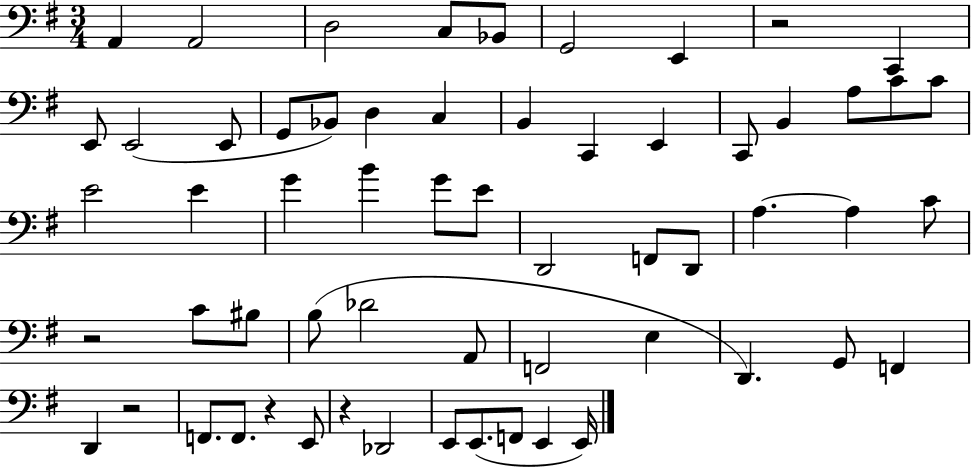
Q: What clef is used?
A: bass